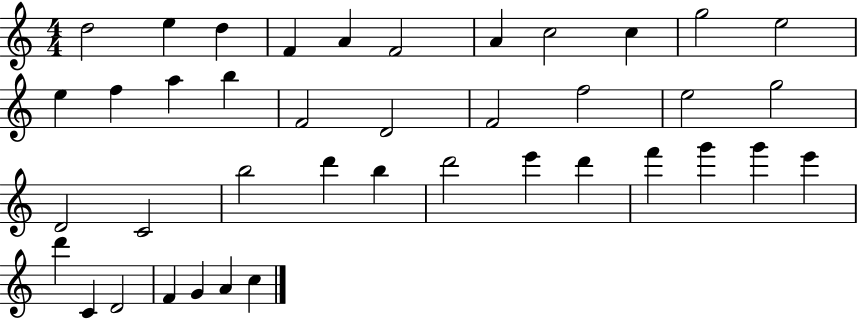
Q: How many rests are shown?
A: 0